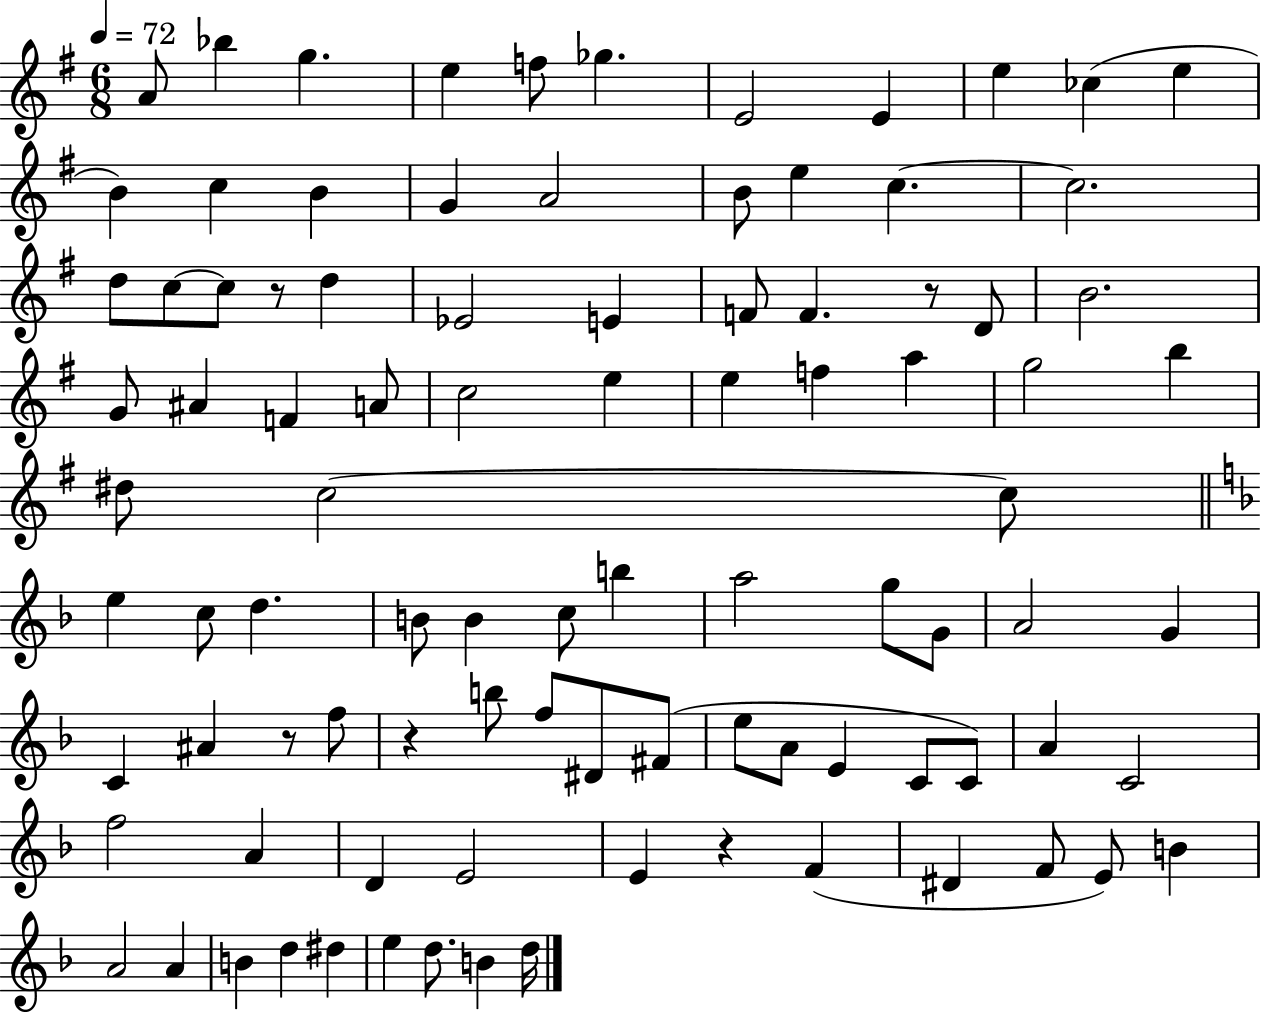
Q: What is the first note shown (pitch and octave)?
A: A4